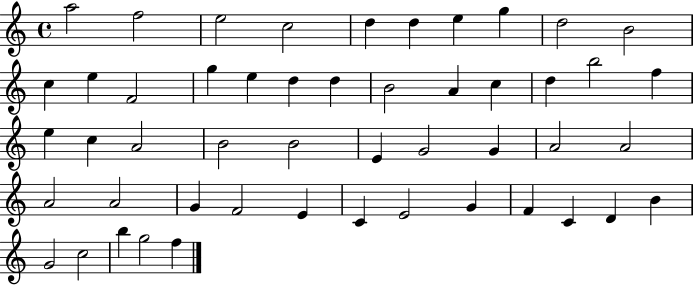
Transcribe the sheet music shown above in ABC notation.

X:1
T:
M:C
L:1/8
K:C
a4 f4 | e4 c4 | d2 d2 e2 g2 | d4 B4 |
c2 e2 F4 | g2 e2 d2 d2 | B4 A2 c2 | d2 b4 f2 |
e2 c2 A4 | B4 B4 | E2 G4 G2 | A4 A4 |
A4 A4 | G2 F4 E2 | C2 E4 G2 | F2 C2 D2 B2 |
G4 c4 | b2 g4 f2 |]